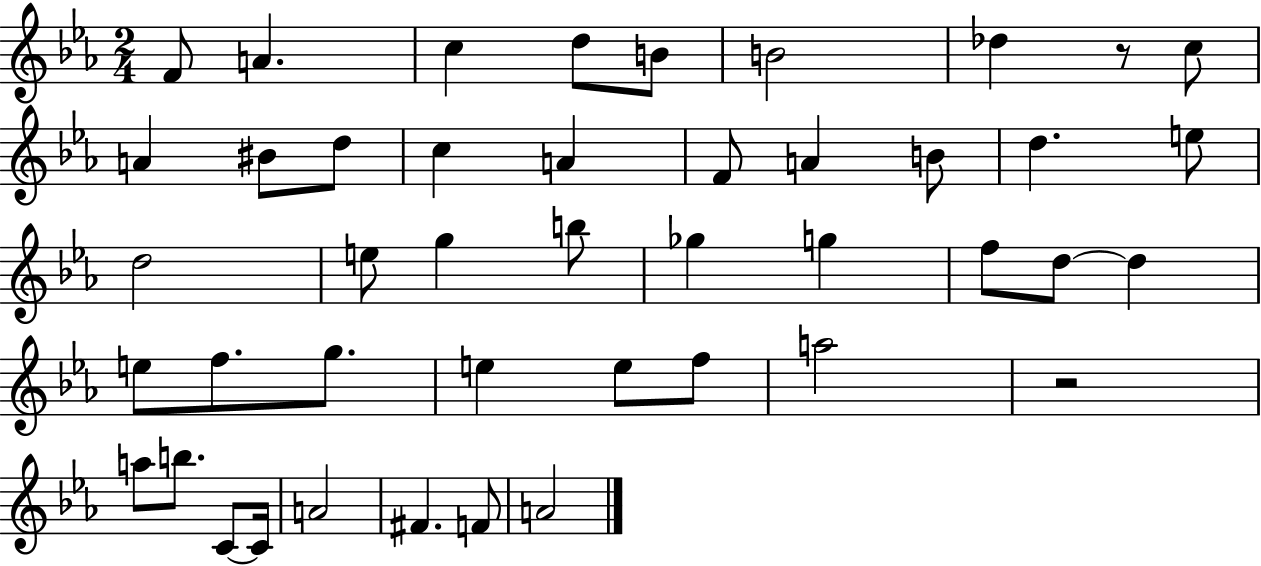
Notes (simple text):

F4/e A4/q. C5/q D5/e B4/e B4/h Db5/q R/e C5/e A4/q B#4/e D5/e C5/q A4/q F4/e A4/q B4/e D5/q. E5/e D5/h E5/e G5/q B5/e Gb5/q G5/q F5/e D5/e D5/q E5/e F5/e. G5/e. E5/q E5/e F5/e A5/h R/h A5/e B5/e. C4/e C4/s A4/h F#4/q. F4/e A4/h